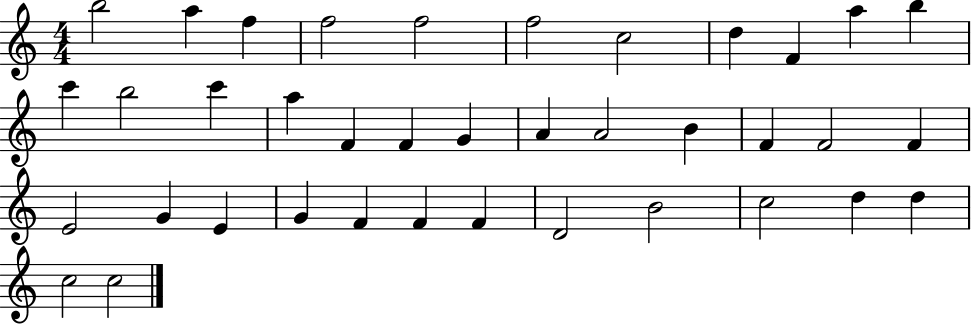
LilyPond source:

{
  \clef treble
  \numericTimeSignature
  \time 4/4
  \key c \major
  b''2 a''4 f''4 | f''2 f''2 | f''2 c''2 | d''4 f'4 a''4 b''4 | \break c'''4 b''2 c'''4 | a''4 f'4 f'4 g'4 | a'4 a'2 b'4 | f'4 f'2 f'4 | \break e'2 g'4 e'4 | g'4 f'4 f'4 f'4 | d'2 b'2 | c''2 d''4 d''4 | \break c''2 c''2 | \bar "|."
}